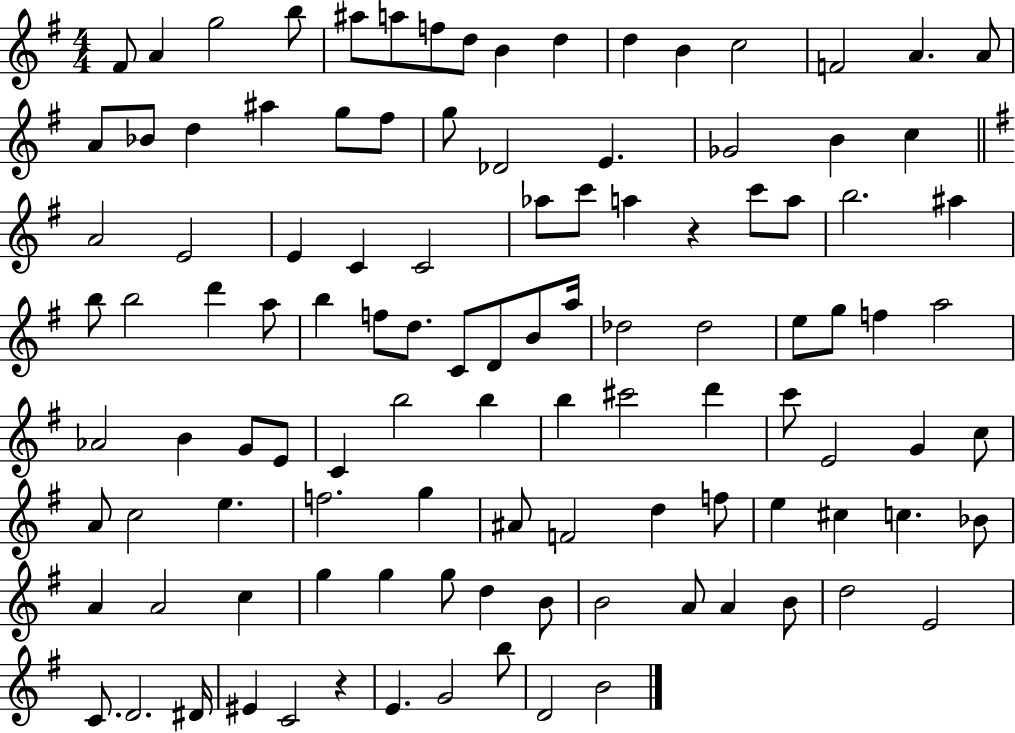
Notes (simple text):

F#4/e A4/q G5/h B5/e A#5/e A5/e F5/e D5/e B4/q D5/q D5/q B4/q C5/h F4/h A4/q. A4/e A4/e Bb4/e D5/q A#5/q G5/e F#5/e G5/e Db4/h E4/q. Gb4/h B4/q C5/q A4/h E4/h E4/q C4/q C4/h Ab5/e C6/e A5/q R/q C6/e A5/e B5/h. A#5/q B5/e B5/h D6/q A5/e B5/q F5/e D5/e. C4/e D4/e B4/e A5/s Db5/h Db5/h E5/e G5/e F5/q A5/h Ab4/h B4/q G4/e E4/e C4/q B5/h B5/q B5/q C#6/h D6/q C6/e E4/h G4/q C5/e A4/e C5/h E5/q. F5/h. G5/q A#4/e F4/h D5/q F5/e E5/q C#5/q C5/q. Bb4/e A4/q A4/h C5/q G5/q G5/q G5/e D5/q B4/e B4/h A4/e A4/q B4/e D5/h E4/h C4/e. D4/h. D#4/s E#4/q C4/h R/q E4/q. G4/h B5/e D4/h B4/h